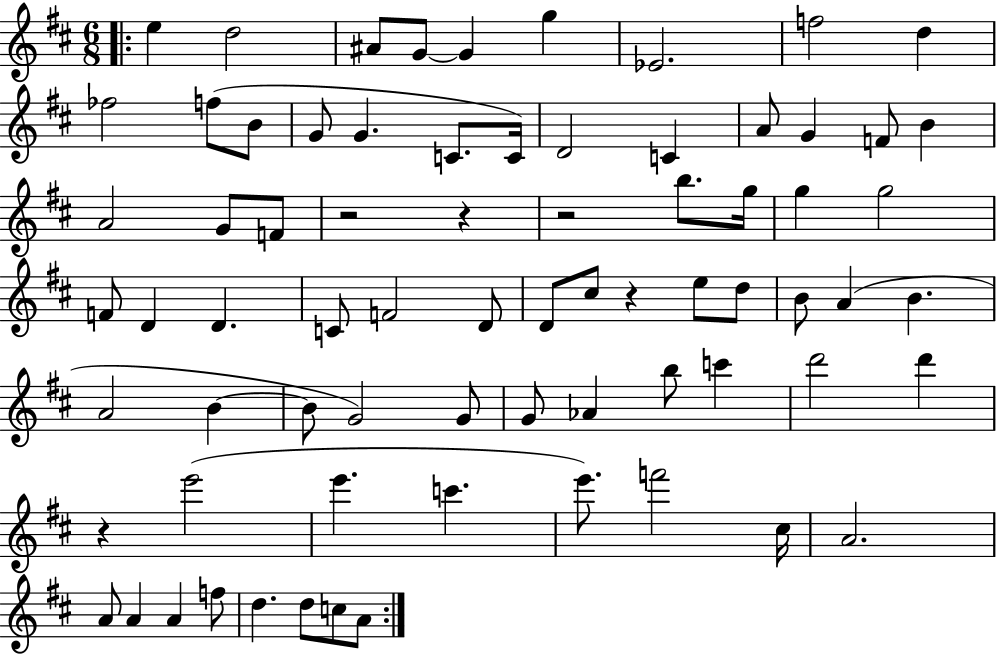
E5/q D5/h A#4/e G4/e G4/q G5/q Eb4/h. F5/h D5/q Fb5/h F5/e B4/e G4/e G4/q. C4/e. C4/s D4/h C4/q A4/e G4/q F4/e B4/q A4/h G4/e F4/e R/h R/q R/h B5/e. G5/s G5/q G5/h F4/e D4/q D4/q. C4/e F4/h D4/e D4/e C#5/e R/q E5/e D5/e B4/e A4/q B4/q. A4/h B4/q B4/e G4/h G4/e G4/e Ab4/q B5/e C6/q D6/h D6/q R/q E6/h E6/q. C6/q. E6/e. F6/h C#5/s A4/h. A4/e A4/q A4/q F5/e D5/q. D5/e C5/e A4/e